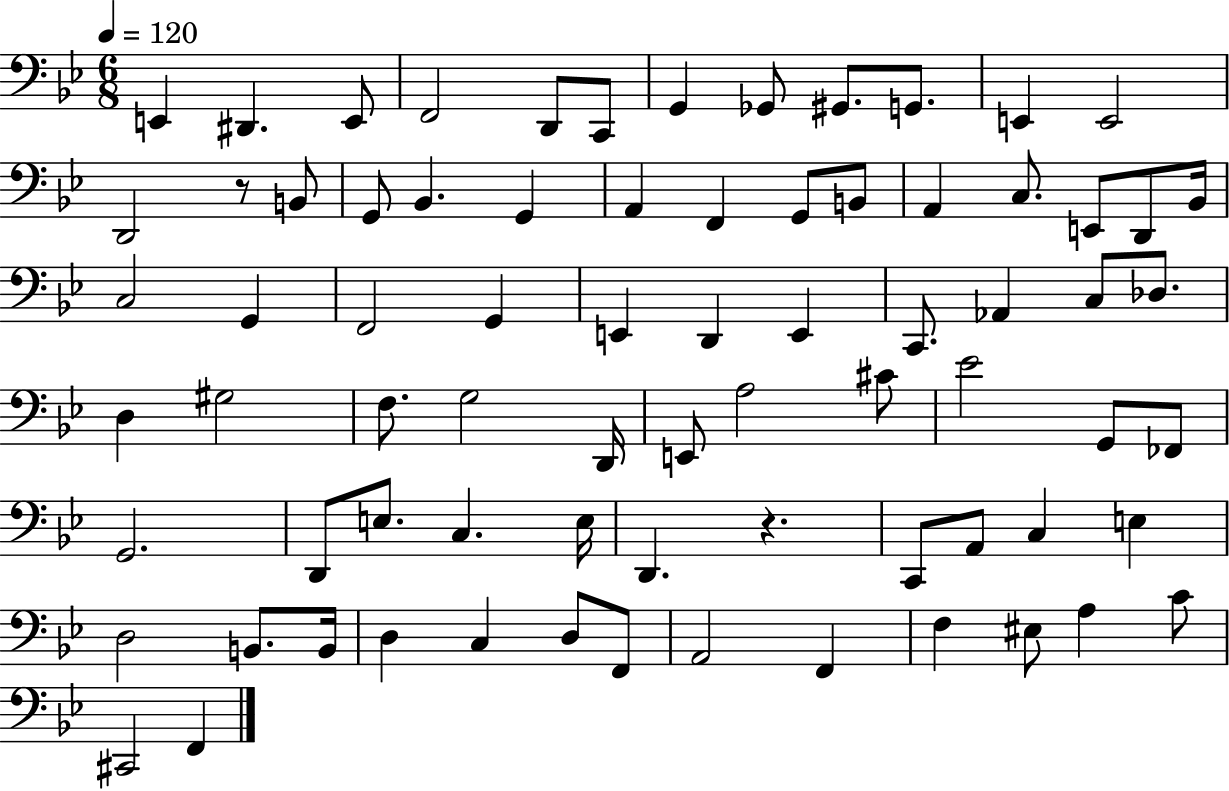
X:1
T:
M:6/8
L:1/8
Q:1/4=120
K:Bb clef=bass
=E,,2 ^D,,3 =E,, | F,,4 D,, C,, | G,,2 _G,, ^G,,3/2 =G,,3/2 | =E,,2 =E,,4 |
D,,4 z =B,, | G,, B,,3 G,,2 | A,,2 F,,2 G,, =B,, | A,,2 C,3/2 =E,, D,, B,,/2 |
C,4 G,,2 | F,,4 G,,2 | =E,,2 D,,2 =E,,2 | C,,3/2 _A,,2 C, _D,3/2 |
D,2 ^G,4 | F,3/2 G,4 D,,/2 | =E,, A,4 ^C | E4 G,, _F,, |
G,,6 | D,, =E,3/2 C,3 =E,/2 | D,,3 z3 | C,, A,, C,2 =E,2 |
D,4 =B,,3/2 =B,,/2 | D,2 C,2 D, F,, | A,,4 F,,2 | F,2 ^E, A,2 C |
^C,,4 F,,2 |]